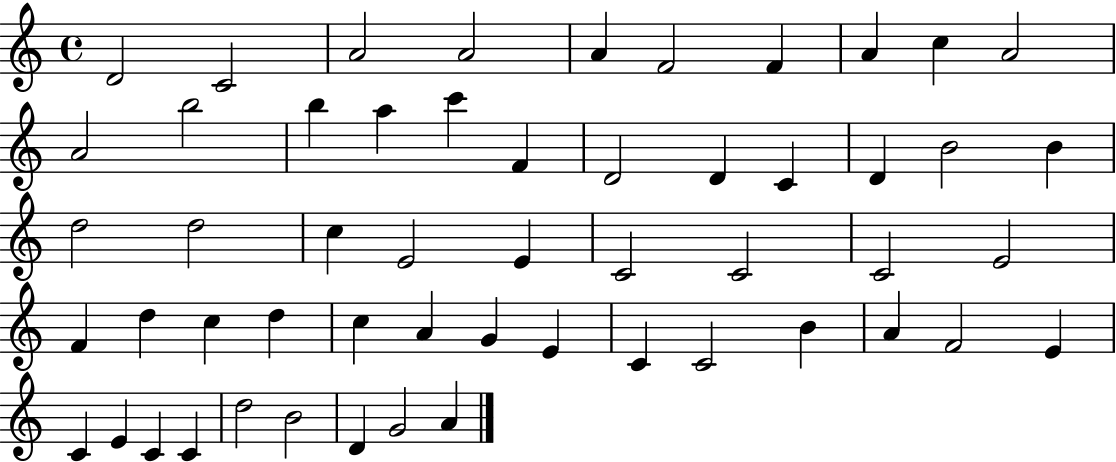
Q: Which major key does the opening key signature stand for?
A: C major